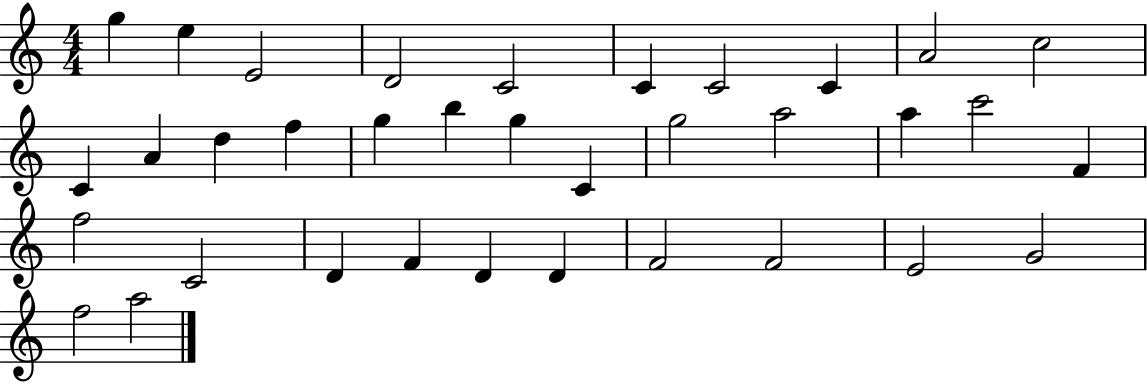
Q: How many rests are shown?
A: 0